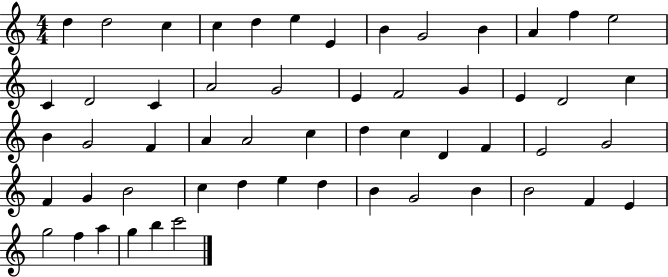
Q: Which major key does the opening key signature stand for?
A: C major